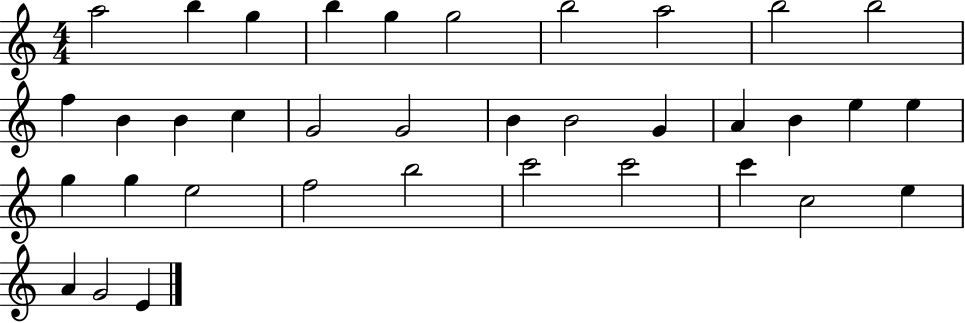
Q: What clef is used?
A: treble